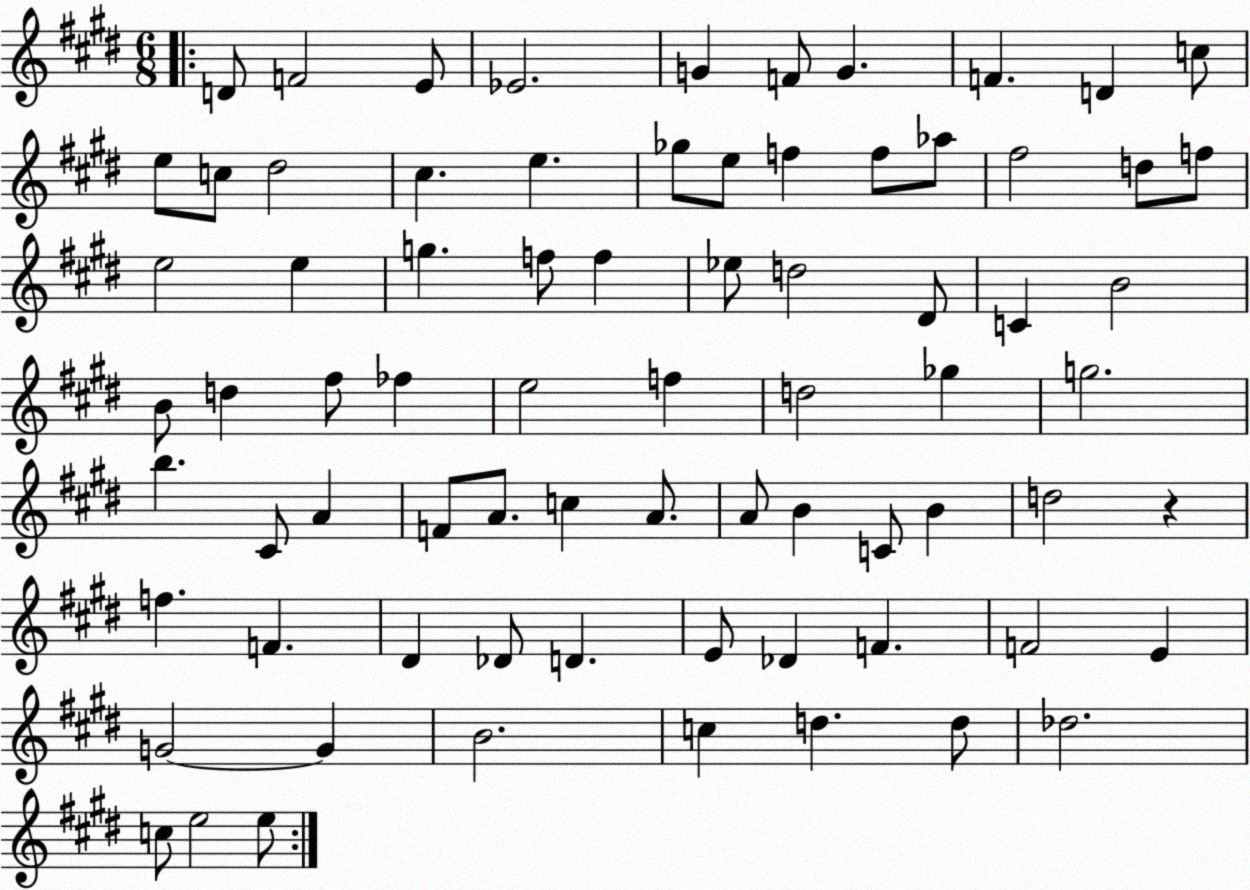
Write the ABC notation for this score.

X:1
T:
M:6/8
L:1/8
K:E
|: =D =F4 E | _E6 | =G2 =F =G3 | =F3 =D2 =c |
e =c d4 | c3 e3 | _g e =f2 =f _a | f4 =d =f |
e4 e2 | =g3 =f =f2 | _e =d4 ^D | =C2 B4 |
B =d2 f _f2 | e4 =f2 | =d4 _g2 | =g6 |
b3 C A2 | =F A3/2 =c2 A3/2 | A B2 =C B2 | =d4 z2 |
=f3 =F3 | D2 _D =D3 | E _D2 =F3 | =F4 E2 |
=G4- =G2 | B6 | =c2 =d3 =d | _d6 |
=c e4 e :|